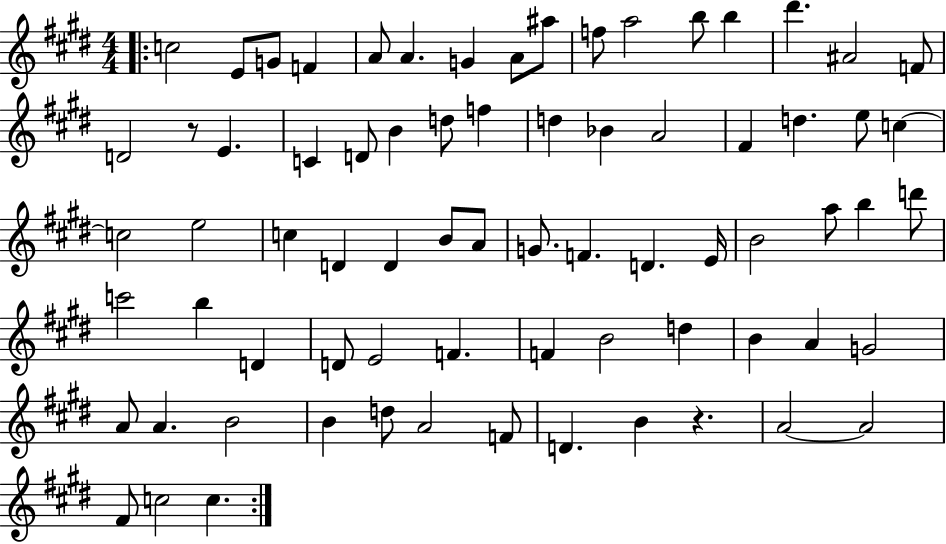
{
  \clef treble
  \numericTimeSignature
  \time 4/4
  \key e \major
  \repeat volta 2 { \bar ".|:" c''2 e'8 g'8 f'4 | a'8 a'4. g'4 a'8 ais''8 | f''8 a''2 b''8 b''4 | dis'''4. ais'2 f'8 | \break d'2 r8 e'4. | c'4 d'8 b'4 d''8 f''4 | d''4 bes'4 a'2 | fis'4 d''4. e''8 c''4~ | \break c''2 e''2 | c''4 d'4 d'4 b'8 a'8 | g'8. f'4. d'4. e'16 | b'2 a''8 b''4 d'''8 | \break c'''2 b''4 d'4 | d'8 e'2 f'4. | f'4 b'2 d''4 | b'4 a'4 g'2 | \break a'8 a'4. b'2 | b'4 d''8 a'2 f'8 | d'4. b'4 r4. | a'2~ a'2 | \break fis'8 c''2 c''4. | }
}